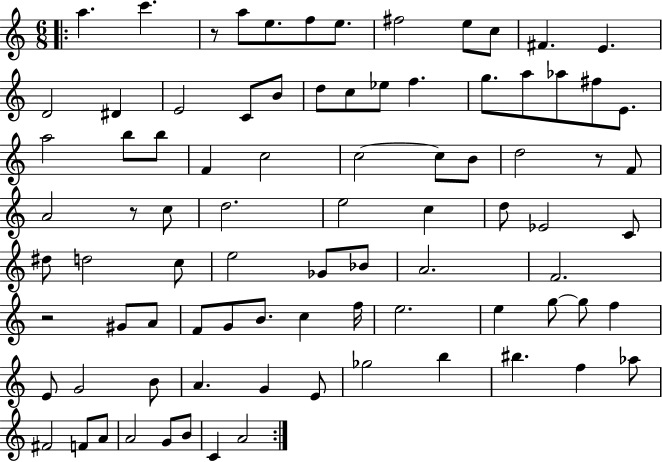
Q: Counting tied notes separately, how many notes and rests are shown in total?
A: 86